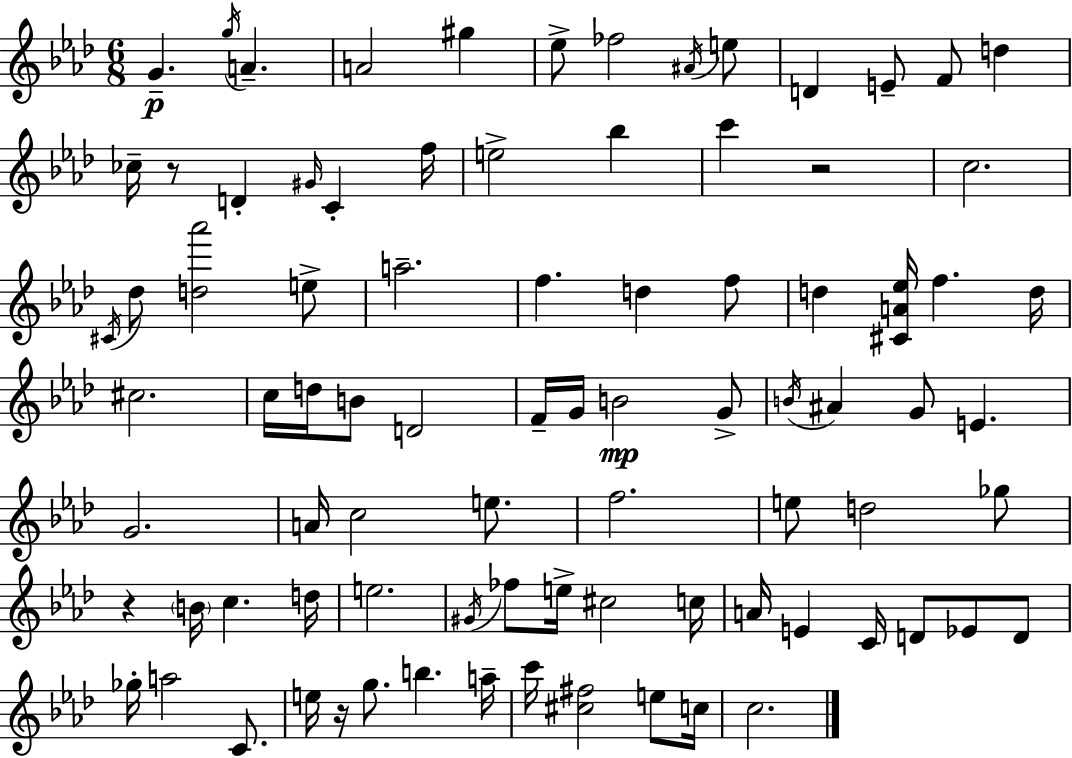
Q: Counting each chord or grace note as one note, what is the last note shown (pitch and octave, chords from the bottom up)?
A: C5